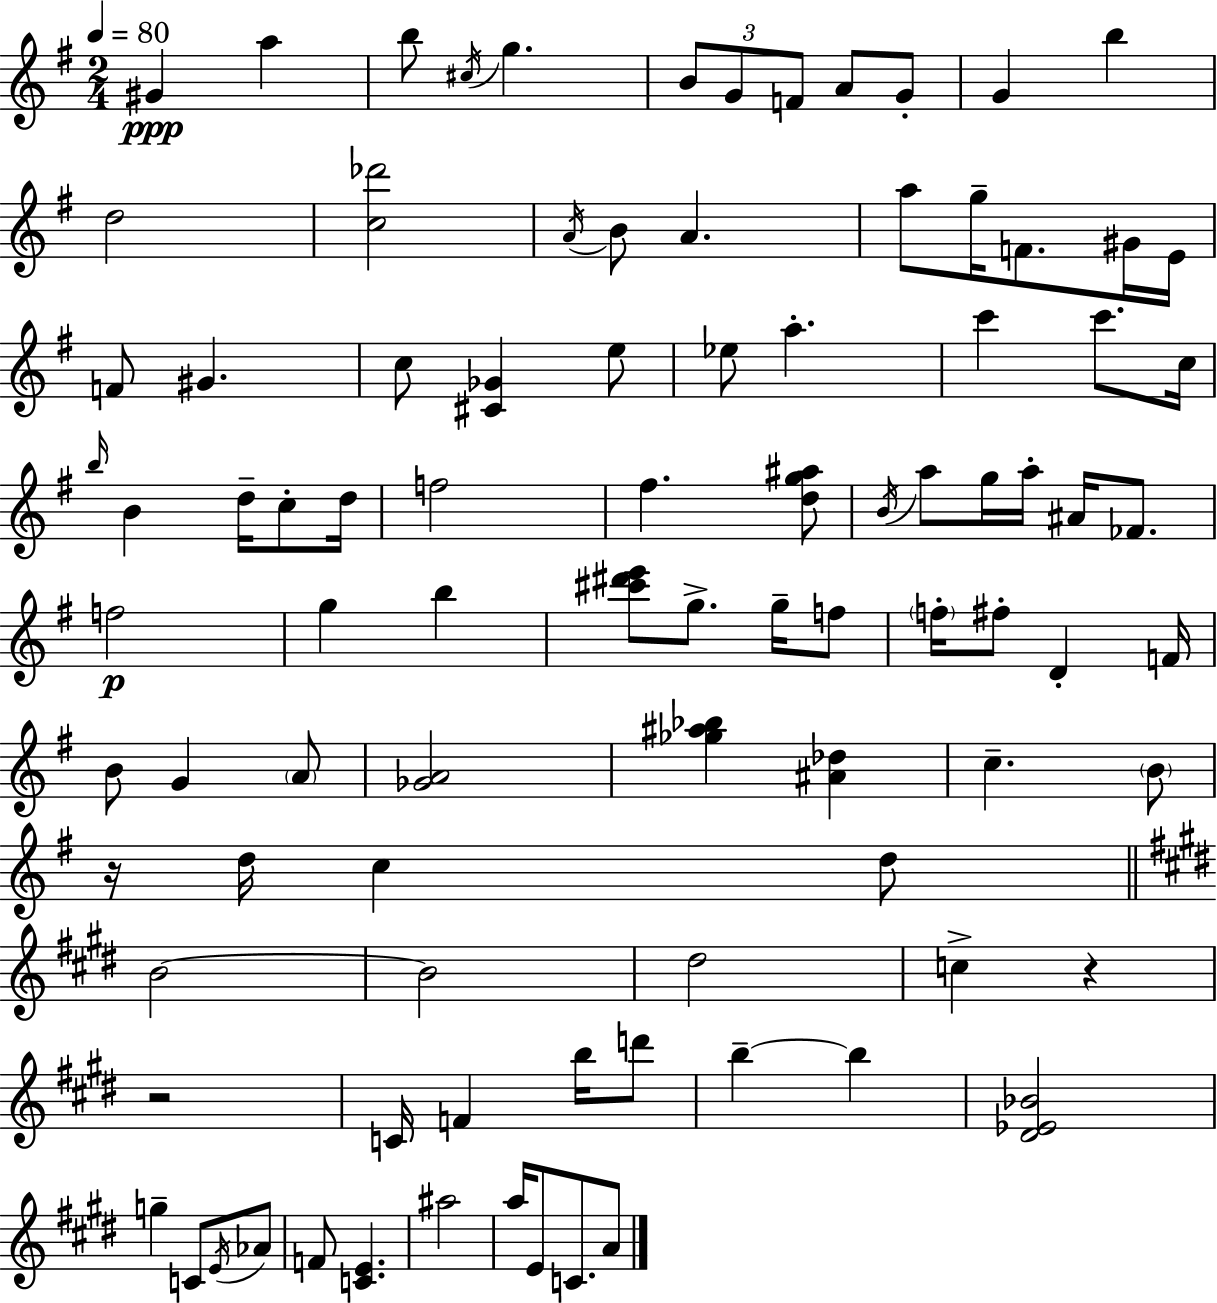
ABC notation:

X:1
T:
M:2/4
L:1/8
Q:1/4=80
K:G
!ppp!^G2 a2 | b {/^c/2} g3 | (3B G =F A .G | G2 b2 |
d4 | [c_d']4 | {/A/2} B A3 | a !tenuto!g/2 =F3/2 ^G/2 E/2 |
=F ^G3 | c [^C_G]2 e | _e .a3 | c'2 c'3/2 c/2 |
{b/2} B2 !tenuto!d/2 .c d/2 | =f4 | f3 [dg^a] | {/B/2} a g/2 .a/2 ^A/2 _F3/2 |
!p!=f4 | g2 b2 | [^c'^d'e'] !accent!g3/2 !tenuto!g/2 =f | .=f/2 .^f .D2 =F/2 |
B G2 A | [_GA]4 | [_g^a_b]2 [^A_d]2 | !tenuto!c3 B |
z/2 d/2 c2 d ||
K:E
B4- | B4 | d4 | !accent!=c2 z2 |
z4 | =C/2 =F2 b/2 =d' | !tenuto!b2- b2 | [D_E_B]4 |
!tenuto!=g2 =C {/E/2} _A | =F [=CE]3 | ^a4 | a/2 E =C3/2 A |]